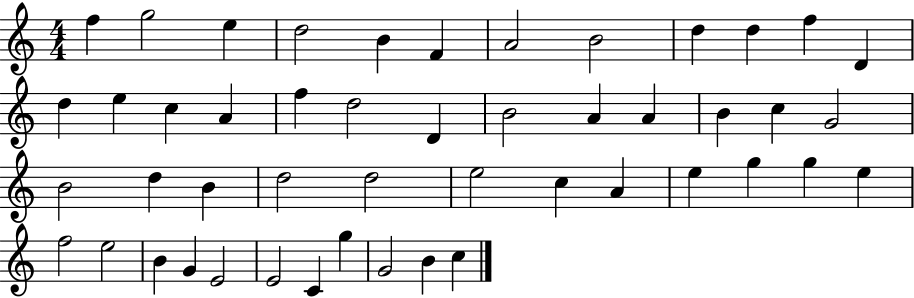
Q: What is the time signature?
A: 4/4